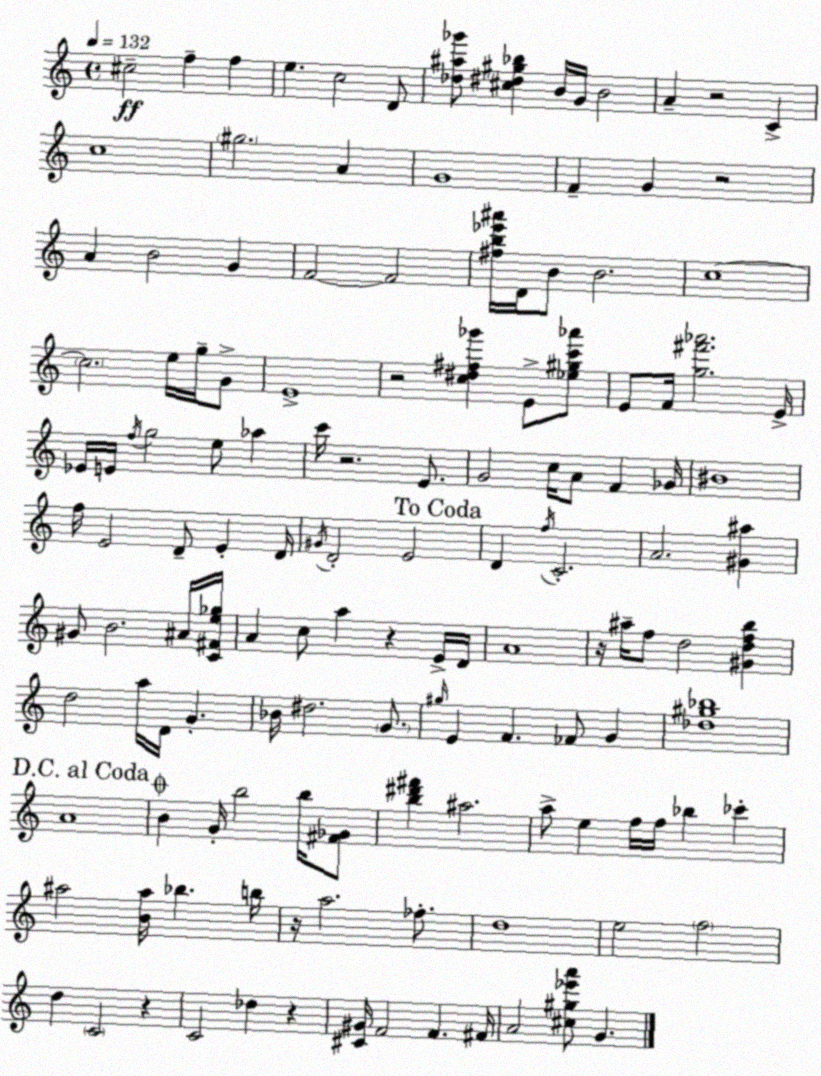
X:1
T:
M:C
L:1/8
Q:1/4=132
K:C
!ff!!tenuto!^c4 !tenuto!f2 f2 | e3 c4 D | [_d^a_g'] [^c^d^g_b]2 =B/2 =G/2 =B4 | !tenuto!A2 z4 !accent!C2 |
c8 | ^g6 A2 | G8 | !tenuto!F2 G2 z4 |
A2 B4 G2 | F4- F4 | [^fb_e'^a']/2 D/2 B B6 | c8- |
c6 e/2 !tenuto!g/2 !accent!G | !accent!E8 | z4 [c^d^f_g']2 !accent!E [_e^gc'_a'] | E F/2 [g^f'_a']6 !accent!E/2 |
_E/2 =E/2 {/f/2} g4 =e _a2 | c'/2 z6 E3/2 | G4 c/2 A F2 _G/2 | ^B8 |
f/2 E4 !tenuto!D .E2 D/2 | {/^G/2} .D4 E4 "^To Coda"| D2 {/f/2} .C6 | A6 [^G^a]2 |
^G B6 ^A/2 [C^Fe_g]/2 | A2 c a2 z2 !accent!E/2 D/2 | A8 | z/2 !tenuto!^a/2 f d4 [^Gdfb]2 |
d4 a/2 D/2 .G3 | _B/2 ^d6 G3/2 | {^g/2} E2 F3 _F =G2 | [_d^g_b]8 |
A8 "^D.C. al Coda"| !coda!B2 .G/2 b4 b/2 [^F_G] | [b^d'^f']2 ^a6 | !accent!a e2 f/2 f/2 _b2 ._c'2 |
^a4 [B^a]/2 _b3 =b/2 | z/2 a6 ._f3/2 | d8 | e4 f4 |
d2 C4 z2 | C4 _d2 z2 | [^C^G]/2 F4 F3 ^F/2 | A4 [^c^g_e'a'] =G3 |]